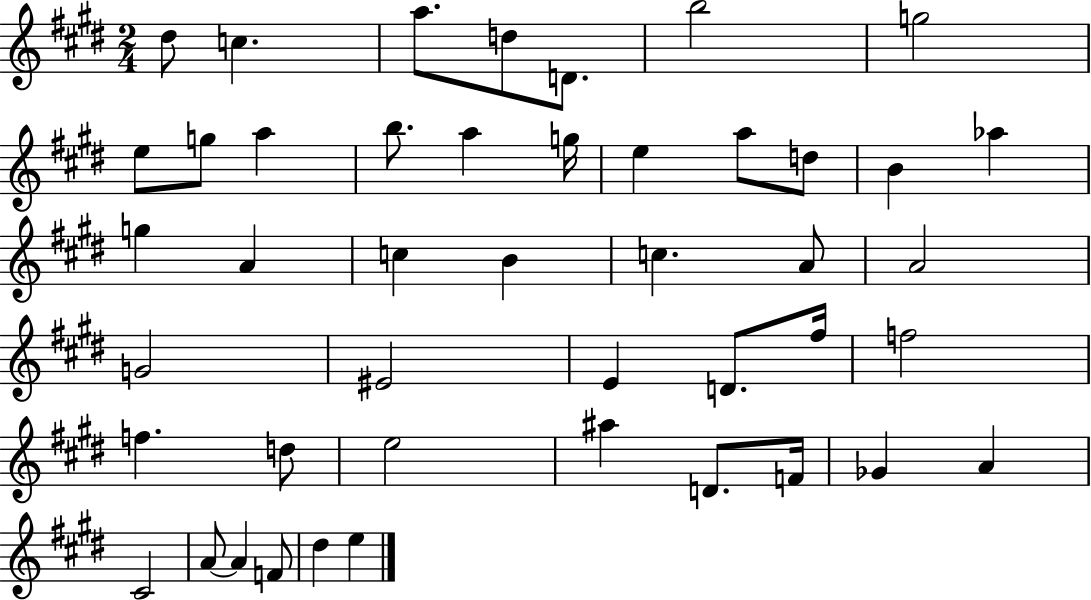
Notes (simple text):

D#5/e C5/q. A5/e. D5/e D4/e. B5/h G5/h E5/e G5/e A5/q B5/e. A5/q G5/s E5/q A5/e D5/e B4/q Ab5/q G5/q A4/q C5/q B4/q C5/q. A4/e A4/h G4/h E#4/h E4/q D4/e. F#5/s F5/h F5/q. D5/e E5/h A#5/q D4/e. F4/s Gb4/q A4/q C#4/h A4/e A4/q F4/e D#5/q E5/q